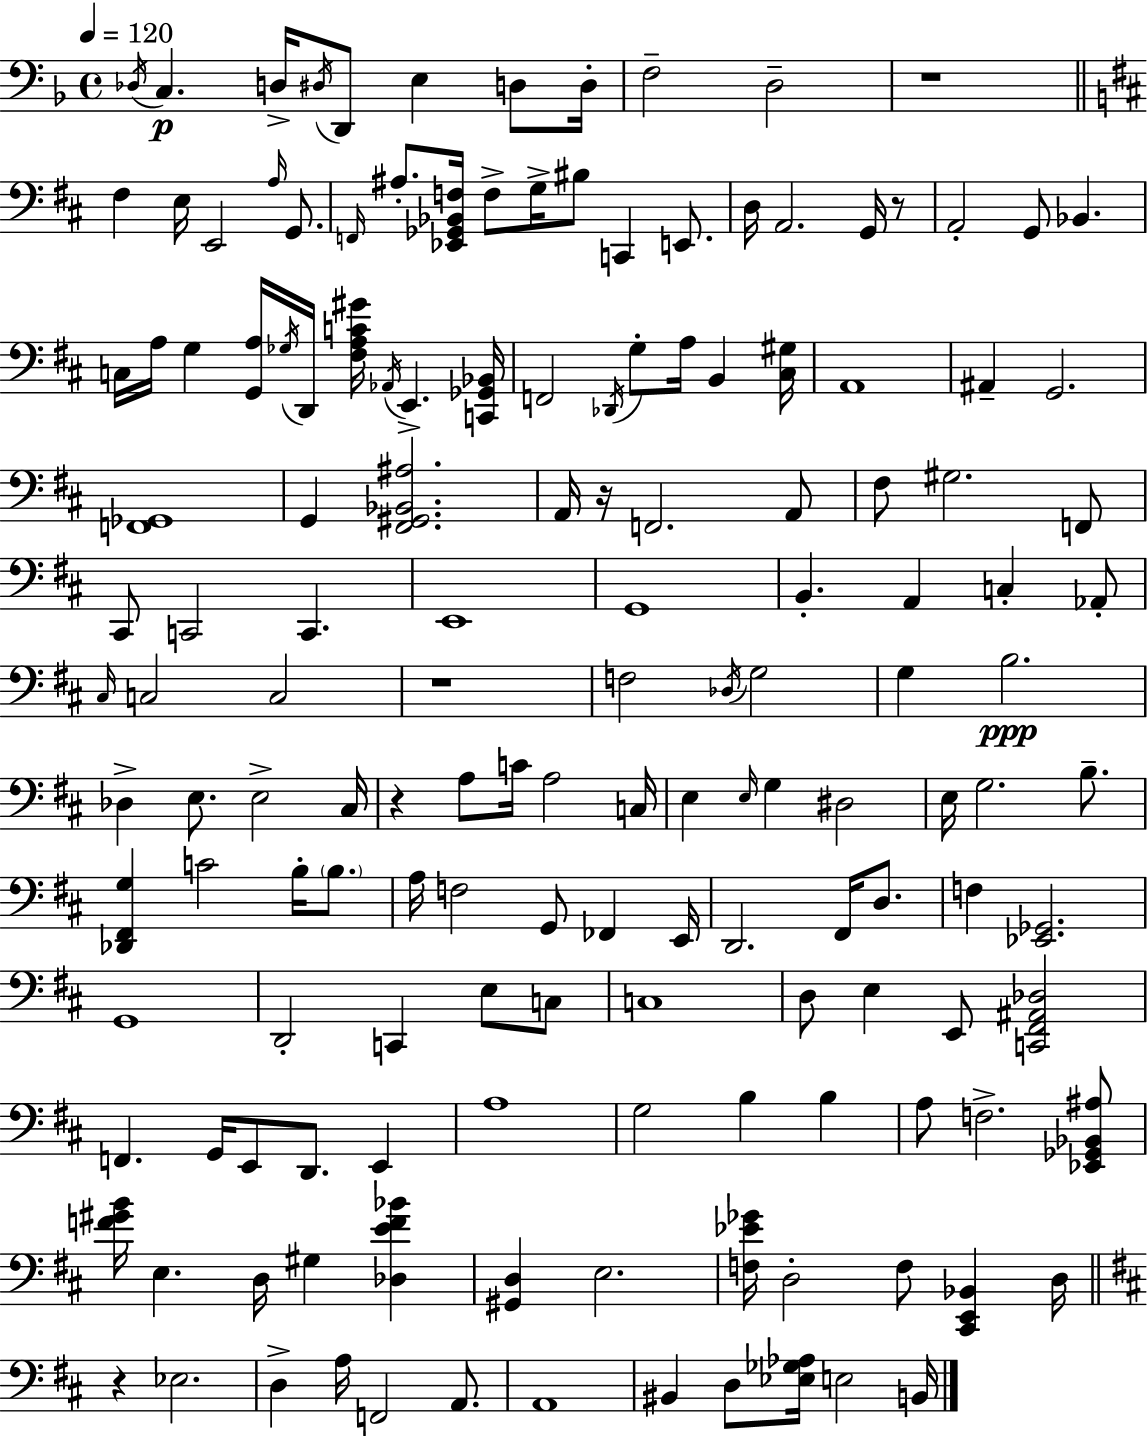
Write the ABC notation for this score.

X:1
T:
M:C
L:1/8
Q:1/4=120
K:F clef=bass
{/_D,/2} !p!C,3 !accent!=D,/2 {/^D,/2} =D,, E,2 =D, .=D,/2 | !tenuto!F,4 !tenuto!D,4 | z8 ||
K:Bm clef=bass
F,2 E,/2 E,,4 {A,/2} G,,3/2 | {=F,,/2} .^A,3/2 [_E,,_G,,_B,,=F,]/2 !accent!=F, !accent!=G,/2 ^B, =C,,2 =E,,3/2 | D,/2 A,,6 G,,/2 z | .A,,4 G,, _B,,3 |
=C,/2 A,/2 G,2 [G,,A,]/2 {/_G,/2} D,,/2 [F,A,=C^G]/2 {/_A,,/2} !accent!E,,3 [=C,,_G,,_B,,]/2 | =F,,4 {/_D,,/2} .G, A,/2 B,,2 [C,^G,]/2 | A,,8 | !tenuto!^A,,2 G,,6 |
[=F,,_G,,]8 | G,,2 [F,,^G,,_B,,^A,]6 | A,,/2 z/2 =F,,6 A,, | F, ^G,6 =F,, |
C,, =C,,4 =C,,3 | E,,8 | G,,8 | .B,,3 A,,2 .=C,2 ._A,, |
{C,/2} =C,4 =C,4 | z8 | =F,4 {/_D,/2} G,4 | G,2 !ppp!B,6 |
!accent!_D,2 E,3/2 !accent!E,4 C,/2 | z2 A, =C/2 A,4 =C,/2 | E,2 {E,/2} G,2 ^D,4 | E,/2 G,6 !tenuto!B,3/2 |
[_D,,F,,G,]2 =C4 .B,/2 B,3/2 | A,/2 =F,4 G,, _F,,2 E,,/2 | D,,6 F,,/2 D,3/2 | =F,2 [_E,,_G,,]6 |
G,,8 | .D,,4 =C,,2 E, =C, | =C,8 | D, E,2 E,, [=C,,F,,^A,,_D,]4 |
=F,,3 G,,/2 E,, D,,3/2 E,,2 | A,8 | G,4 B,2 B,2 | A, !accent!=F,6 [_E,,_G,,_B,,^A,] |
[=F^GB]/2 E,3 D,/2 ^G,2 [_D,E=F_B]2 | [^G,,D,]2 E,6 | [=F,_E_G]/2 .D,4 =F, [C,,=E,,_B,,]2 D,/2 ||
K:D clef=bass
z2 _E,6 | !accent!D,2 A,/2 =F,,4 A,,3/2 | A,,8 | ^B,,2 D, [_E,_G,_A,]/2 =E,4 =B,,/2 |]